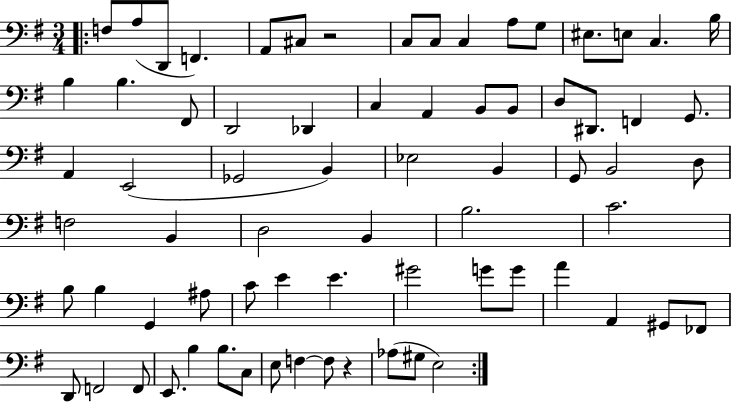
F3/e A3/e D2/e F2/q. A2/e C#3/e R/h C3/e C3/e C3/q A3/e G3/e E#3/e. E3/e C3/q. B3/s B3/q B3/q. F#2/e D2/h Db2/q C3/q A2/q B2/e B2/e D3/e D#2/e. F2/q G2/e. A2/q E2/h Gb2/h B2/q Eb3/h B2/q G2/e B2/h D3/e F3/h B2/q D3/h B2/q B3/h. C4/h. B3/e B3/q G2/q A#3/e C4/e E4/q E4/q. G#4/h G4/e G4/e A4/q A2/q G#2/e Fb2/e D2/e F2/h F2/e E2/e. B3/q B3/e. C3/e E3/e F3/q F3/e R/q Ab3/e G#3/e E3/h